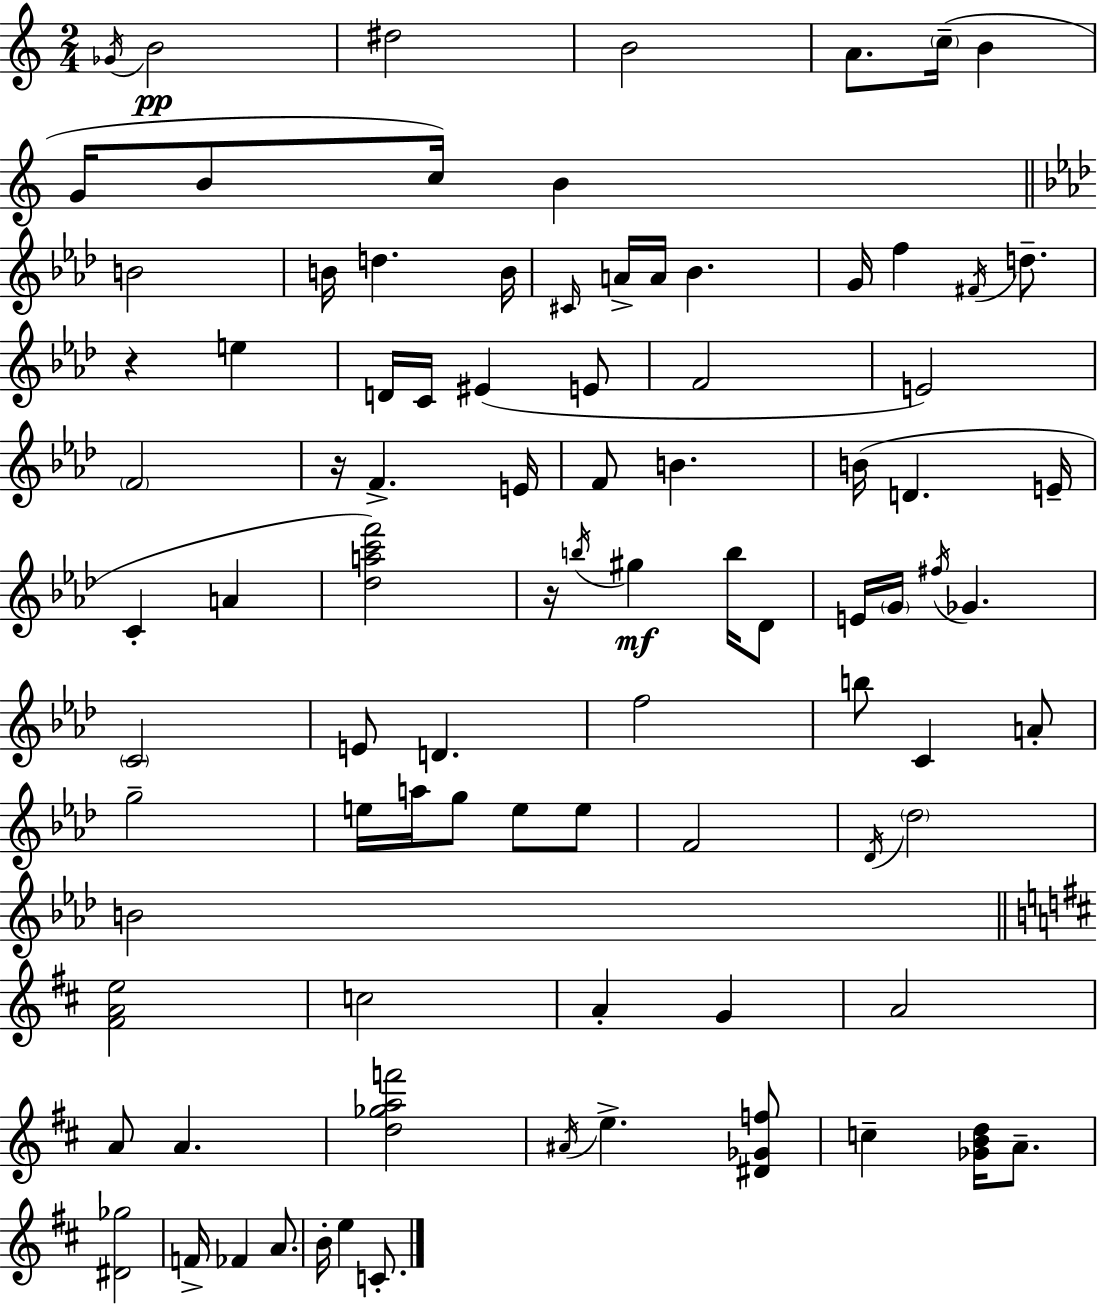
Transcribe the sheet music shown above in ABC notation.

X:1
T:
M:2/4
L:1/8
K:Am
{/_G/2} !pp!B4 | ^d4 | B4 | A3/2 (!tenuto!c/2 B2 |
G/2 B c/2) B2 ||
K:Ab
=B4 | =B/2 =d3 =B/2 | {^C/2} !accent!=A/2 =A/2 B3 | G/2 f2 {/^F/2} !tenuto!=d3/2 |
z2 =e2 | =D/2 C/2 (^E2 =E | F4 | =E4) |
F4 | z/2 !accent!F3 =E/2 | F =B3 | (=B/2 =D3 !tenuto!=E/2 |
.C2 =A2 | [d=ac'f']4) | z/2 {/=b/2} !mf!^g2 =b/2 D | =E/2 G/2 {/^f/2} _G3 |
C4 | =E =D3 | f4 | =b C2 .=A |
!tenuto!g4 | =e/2 =a/2 g =e =e | F4 | {/D/2} d4 |
=B4 ||
K:Bm
[FAe]4 | =c4 | .A2 G2 | A4 |
A A3 | [d_ga=f']4 | {/^A/2} !accent!e3 [^D_G=f] | !tenuto!=c2 [_GBd]/2 !tenuto!A3/2 |
[^D_g]4 | !accent!=F/2 _F2 A3/2 | .B/2 e2 .=C3/2 |]